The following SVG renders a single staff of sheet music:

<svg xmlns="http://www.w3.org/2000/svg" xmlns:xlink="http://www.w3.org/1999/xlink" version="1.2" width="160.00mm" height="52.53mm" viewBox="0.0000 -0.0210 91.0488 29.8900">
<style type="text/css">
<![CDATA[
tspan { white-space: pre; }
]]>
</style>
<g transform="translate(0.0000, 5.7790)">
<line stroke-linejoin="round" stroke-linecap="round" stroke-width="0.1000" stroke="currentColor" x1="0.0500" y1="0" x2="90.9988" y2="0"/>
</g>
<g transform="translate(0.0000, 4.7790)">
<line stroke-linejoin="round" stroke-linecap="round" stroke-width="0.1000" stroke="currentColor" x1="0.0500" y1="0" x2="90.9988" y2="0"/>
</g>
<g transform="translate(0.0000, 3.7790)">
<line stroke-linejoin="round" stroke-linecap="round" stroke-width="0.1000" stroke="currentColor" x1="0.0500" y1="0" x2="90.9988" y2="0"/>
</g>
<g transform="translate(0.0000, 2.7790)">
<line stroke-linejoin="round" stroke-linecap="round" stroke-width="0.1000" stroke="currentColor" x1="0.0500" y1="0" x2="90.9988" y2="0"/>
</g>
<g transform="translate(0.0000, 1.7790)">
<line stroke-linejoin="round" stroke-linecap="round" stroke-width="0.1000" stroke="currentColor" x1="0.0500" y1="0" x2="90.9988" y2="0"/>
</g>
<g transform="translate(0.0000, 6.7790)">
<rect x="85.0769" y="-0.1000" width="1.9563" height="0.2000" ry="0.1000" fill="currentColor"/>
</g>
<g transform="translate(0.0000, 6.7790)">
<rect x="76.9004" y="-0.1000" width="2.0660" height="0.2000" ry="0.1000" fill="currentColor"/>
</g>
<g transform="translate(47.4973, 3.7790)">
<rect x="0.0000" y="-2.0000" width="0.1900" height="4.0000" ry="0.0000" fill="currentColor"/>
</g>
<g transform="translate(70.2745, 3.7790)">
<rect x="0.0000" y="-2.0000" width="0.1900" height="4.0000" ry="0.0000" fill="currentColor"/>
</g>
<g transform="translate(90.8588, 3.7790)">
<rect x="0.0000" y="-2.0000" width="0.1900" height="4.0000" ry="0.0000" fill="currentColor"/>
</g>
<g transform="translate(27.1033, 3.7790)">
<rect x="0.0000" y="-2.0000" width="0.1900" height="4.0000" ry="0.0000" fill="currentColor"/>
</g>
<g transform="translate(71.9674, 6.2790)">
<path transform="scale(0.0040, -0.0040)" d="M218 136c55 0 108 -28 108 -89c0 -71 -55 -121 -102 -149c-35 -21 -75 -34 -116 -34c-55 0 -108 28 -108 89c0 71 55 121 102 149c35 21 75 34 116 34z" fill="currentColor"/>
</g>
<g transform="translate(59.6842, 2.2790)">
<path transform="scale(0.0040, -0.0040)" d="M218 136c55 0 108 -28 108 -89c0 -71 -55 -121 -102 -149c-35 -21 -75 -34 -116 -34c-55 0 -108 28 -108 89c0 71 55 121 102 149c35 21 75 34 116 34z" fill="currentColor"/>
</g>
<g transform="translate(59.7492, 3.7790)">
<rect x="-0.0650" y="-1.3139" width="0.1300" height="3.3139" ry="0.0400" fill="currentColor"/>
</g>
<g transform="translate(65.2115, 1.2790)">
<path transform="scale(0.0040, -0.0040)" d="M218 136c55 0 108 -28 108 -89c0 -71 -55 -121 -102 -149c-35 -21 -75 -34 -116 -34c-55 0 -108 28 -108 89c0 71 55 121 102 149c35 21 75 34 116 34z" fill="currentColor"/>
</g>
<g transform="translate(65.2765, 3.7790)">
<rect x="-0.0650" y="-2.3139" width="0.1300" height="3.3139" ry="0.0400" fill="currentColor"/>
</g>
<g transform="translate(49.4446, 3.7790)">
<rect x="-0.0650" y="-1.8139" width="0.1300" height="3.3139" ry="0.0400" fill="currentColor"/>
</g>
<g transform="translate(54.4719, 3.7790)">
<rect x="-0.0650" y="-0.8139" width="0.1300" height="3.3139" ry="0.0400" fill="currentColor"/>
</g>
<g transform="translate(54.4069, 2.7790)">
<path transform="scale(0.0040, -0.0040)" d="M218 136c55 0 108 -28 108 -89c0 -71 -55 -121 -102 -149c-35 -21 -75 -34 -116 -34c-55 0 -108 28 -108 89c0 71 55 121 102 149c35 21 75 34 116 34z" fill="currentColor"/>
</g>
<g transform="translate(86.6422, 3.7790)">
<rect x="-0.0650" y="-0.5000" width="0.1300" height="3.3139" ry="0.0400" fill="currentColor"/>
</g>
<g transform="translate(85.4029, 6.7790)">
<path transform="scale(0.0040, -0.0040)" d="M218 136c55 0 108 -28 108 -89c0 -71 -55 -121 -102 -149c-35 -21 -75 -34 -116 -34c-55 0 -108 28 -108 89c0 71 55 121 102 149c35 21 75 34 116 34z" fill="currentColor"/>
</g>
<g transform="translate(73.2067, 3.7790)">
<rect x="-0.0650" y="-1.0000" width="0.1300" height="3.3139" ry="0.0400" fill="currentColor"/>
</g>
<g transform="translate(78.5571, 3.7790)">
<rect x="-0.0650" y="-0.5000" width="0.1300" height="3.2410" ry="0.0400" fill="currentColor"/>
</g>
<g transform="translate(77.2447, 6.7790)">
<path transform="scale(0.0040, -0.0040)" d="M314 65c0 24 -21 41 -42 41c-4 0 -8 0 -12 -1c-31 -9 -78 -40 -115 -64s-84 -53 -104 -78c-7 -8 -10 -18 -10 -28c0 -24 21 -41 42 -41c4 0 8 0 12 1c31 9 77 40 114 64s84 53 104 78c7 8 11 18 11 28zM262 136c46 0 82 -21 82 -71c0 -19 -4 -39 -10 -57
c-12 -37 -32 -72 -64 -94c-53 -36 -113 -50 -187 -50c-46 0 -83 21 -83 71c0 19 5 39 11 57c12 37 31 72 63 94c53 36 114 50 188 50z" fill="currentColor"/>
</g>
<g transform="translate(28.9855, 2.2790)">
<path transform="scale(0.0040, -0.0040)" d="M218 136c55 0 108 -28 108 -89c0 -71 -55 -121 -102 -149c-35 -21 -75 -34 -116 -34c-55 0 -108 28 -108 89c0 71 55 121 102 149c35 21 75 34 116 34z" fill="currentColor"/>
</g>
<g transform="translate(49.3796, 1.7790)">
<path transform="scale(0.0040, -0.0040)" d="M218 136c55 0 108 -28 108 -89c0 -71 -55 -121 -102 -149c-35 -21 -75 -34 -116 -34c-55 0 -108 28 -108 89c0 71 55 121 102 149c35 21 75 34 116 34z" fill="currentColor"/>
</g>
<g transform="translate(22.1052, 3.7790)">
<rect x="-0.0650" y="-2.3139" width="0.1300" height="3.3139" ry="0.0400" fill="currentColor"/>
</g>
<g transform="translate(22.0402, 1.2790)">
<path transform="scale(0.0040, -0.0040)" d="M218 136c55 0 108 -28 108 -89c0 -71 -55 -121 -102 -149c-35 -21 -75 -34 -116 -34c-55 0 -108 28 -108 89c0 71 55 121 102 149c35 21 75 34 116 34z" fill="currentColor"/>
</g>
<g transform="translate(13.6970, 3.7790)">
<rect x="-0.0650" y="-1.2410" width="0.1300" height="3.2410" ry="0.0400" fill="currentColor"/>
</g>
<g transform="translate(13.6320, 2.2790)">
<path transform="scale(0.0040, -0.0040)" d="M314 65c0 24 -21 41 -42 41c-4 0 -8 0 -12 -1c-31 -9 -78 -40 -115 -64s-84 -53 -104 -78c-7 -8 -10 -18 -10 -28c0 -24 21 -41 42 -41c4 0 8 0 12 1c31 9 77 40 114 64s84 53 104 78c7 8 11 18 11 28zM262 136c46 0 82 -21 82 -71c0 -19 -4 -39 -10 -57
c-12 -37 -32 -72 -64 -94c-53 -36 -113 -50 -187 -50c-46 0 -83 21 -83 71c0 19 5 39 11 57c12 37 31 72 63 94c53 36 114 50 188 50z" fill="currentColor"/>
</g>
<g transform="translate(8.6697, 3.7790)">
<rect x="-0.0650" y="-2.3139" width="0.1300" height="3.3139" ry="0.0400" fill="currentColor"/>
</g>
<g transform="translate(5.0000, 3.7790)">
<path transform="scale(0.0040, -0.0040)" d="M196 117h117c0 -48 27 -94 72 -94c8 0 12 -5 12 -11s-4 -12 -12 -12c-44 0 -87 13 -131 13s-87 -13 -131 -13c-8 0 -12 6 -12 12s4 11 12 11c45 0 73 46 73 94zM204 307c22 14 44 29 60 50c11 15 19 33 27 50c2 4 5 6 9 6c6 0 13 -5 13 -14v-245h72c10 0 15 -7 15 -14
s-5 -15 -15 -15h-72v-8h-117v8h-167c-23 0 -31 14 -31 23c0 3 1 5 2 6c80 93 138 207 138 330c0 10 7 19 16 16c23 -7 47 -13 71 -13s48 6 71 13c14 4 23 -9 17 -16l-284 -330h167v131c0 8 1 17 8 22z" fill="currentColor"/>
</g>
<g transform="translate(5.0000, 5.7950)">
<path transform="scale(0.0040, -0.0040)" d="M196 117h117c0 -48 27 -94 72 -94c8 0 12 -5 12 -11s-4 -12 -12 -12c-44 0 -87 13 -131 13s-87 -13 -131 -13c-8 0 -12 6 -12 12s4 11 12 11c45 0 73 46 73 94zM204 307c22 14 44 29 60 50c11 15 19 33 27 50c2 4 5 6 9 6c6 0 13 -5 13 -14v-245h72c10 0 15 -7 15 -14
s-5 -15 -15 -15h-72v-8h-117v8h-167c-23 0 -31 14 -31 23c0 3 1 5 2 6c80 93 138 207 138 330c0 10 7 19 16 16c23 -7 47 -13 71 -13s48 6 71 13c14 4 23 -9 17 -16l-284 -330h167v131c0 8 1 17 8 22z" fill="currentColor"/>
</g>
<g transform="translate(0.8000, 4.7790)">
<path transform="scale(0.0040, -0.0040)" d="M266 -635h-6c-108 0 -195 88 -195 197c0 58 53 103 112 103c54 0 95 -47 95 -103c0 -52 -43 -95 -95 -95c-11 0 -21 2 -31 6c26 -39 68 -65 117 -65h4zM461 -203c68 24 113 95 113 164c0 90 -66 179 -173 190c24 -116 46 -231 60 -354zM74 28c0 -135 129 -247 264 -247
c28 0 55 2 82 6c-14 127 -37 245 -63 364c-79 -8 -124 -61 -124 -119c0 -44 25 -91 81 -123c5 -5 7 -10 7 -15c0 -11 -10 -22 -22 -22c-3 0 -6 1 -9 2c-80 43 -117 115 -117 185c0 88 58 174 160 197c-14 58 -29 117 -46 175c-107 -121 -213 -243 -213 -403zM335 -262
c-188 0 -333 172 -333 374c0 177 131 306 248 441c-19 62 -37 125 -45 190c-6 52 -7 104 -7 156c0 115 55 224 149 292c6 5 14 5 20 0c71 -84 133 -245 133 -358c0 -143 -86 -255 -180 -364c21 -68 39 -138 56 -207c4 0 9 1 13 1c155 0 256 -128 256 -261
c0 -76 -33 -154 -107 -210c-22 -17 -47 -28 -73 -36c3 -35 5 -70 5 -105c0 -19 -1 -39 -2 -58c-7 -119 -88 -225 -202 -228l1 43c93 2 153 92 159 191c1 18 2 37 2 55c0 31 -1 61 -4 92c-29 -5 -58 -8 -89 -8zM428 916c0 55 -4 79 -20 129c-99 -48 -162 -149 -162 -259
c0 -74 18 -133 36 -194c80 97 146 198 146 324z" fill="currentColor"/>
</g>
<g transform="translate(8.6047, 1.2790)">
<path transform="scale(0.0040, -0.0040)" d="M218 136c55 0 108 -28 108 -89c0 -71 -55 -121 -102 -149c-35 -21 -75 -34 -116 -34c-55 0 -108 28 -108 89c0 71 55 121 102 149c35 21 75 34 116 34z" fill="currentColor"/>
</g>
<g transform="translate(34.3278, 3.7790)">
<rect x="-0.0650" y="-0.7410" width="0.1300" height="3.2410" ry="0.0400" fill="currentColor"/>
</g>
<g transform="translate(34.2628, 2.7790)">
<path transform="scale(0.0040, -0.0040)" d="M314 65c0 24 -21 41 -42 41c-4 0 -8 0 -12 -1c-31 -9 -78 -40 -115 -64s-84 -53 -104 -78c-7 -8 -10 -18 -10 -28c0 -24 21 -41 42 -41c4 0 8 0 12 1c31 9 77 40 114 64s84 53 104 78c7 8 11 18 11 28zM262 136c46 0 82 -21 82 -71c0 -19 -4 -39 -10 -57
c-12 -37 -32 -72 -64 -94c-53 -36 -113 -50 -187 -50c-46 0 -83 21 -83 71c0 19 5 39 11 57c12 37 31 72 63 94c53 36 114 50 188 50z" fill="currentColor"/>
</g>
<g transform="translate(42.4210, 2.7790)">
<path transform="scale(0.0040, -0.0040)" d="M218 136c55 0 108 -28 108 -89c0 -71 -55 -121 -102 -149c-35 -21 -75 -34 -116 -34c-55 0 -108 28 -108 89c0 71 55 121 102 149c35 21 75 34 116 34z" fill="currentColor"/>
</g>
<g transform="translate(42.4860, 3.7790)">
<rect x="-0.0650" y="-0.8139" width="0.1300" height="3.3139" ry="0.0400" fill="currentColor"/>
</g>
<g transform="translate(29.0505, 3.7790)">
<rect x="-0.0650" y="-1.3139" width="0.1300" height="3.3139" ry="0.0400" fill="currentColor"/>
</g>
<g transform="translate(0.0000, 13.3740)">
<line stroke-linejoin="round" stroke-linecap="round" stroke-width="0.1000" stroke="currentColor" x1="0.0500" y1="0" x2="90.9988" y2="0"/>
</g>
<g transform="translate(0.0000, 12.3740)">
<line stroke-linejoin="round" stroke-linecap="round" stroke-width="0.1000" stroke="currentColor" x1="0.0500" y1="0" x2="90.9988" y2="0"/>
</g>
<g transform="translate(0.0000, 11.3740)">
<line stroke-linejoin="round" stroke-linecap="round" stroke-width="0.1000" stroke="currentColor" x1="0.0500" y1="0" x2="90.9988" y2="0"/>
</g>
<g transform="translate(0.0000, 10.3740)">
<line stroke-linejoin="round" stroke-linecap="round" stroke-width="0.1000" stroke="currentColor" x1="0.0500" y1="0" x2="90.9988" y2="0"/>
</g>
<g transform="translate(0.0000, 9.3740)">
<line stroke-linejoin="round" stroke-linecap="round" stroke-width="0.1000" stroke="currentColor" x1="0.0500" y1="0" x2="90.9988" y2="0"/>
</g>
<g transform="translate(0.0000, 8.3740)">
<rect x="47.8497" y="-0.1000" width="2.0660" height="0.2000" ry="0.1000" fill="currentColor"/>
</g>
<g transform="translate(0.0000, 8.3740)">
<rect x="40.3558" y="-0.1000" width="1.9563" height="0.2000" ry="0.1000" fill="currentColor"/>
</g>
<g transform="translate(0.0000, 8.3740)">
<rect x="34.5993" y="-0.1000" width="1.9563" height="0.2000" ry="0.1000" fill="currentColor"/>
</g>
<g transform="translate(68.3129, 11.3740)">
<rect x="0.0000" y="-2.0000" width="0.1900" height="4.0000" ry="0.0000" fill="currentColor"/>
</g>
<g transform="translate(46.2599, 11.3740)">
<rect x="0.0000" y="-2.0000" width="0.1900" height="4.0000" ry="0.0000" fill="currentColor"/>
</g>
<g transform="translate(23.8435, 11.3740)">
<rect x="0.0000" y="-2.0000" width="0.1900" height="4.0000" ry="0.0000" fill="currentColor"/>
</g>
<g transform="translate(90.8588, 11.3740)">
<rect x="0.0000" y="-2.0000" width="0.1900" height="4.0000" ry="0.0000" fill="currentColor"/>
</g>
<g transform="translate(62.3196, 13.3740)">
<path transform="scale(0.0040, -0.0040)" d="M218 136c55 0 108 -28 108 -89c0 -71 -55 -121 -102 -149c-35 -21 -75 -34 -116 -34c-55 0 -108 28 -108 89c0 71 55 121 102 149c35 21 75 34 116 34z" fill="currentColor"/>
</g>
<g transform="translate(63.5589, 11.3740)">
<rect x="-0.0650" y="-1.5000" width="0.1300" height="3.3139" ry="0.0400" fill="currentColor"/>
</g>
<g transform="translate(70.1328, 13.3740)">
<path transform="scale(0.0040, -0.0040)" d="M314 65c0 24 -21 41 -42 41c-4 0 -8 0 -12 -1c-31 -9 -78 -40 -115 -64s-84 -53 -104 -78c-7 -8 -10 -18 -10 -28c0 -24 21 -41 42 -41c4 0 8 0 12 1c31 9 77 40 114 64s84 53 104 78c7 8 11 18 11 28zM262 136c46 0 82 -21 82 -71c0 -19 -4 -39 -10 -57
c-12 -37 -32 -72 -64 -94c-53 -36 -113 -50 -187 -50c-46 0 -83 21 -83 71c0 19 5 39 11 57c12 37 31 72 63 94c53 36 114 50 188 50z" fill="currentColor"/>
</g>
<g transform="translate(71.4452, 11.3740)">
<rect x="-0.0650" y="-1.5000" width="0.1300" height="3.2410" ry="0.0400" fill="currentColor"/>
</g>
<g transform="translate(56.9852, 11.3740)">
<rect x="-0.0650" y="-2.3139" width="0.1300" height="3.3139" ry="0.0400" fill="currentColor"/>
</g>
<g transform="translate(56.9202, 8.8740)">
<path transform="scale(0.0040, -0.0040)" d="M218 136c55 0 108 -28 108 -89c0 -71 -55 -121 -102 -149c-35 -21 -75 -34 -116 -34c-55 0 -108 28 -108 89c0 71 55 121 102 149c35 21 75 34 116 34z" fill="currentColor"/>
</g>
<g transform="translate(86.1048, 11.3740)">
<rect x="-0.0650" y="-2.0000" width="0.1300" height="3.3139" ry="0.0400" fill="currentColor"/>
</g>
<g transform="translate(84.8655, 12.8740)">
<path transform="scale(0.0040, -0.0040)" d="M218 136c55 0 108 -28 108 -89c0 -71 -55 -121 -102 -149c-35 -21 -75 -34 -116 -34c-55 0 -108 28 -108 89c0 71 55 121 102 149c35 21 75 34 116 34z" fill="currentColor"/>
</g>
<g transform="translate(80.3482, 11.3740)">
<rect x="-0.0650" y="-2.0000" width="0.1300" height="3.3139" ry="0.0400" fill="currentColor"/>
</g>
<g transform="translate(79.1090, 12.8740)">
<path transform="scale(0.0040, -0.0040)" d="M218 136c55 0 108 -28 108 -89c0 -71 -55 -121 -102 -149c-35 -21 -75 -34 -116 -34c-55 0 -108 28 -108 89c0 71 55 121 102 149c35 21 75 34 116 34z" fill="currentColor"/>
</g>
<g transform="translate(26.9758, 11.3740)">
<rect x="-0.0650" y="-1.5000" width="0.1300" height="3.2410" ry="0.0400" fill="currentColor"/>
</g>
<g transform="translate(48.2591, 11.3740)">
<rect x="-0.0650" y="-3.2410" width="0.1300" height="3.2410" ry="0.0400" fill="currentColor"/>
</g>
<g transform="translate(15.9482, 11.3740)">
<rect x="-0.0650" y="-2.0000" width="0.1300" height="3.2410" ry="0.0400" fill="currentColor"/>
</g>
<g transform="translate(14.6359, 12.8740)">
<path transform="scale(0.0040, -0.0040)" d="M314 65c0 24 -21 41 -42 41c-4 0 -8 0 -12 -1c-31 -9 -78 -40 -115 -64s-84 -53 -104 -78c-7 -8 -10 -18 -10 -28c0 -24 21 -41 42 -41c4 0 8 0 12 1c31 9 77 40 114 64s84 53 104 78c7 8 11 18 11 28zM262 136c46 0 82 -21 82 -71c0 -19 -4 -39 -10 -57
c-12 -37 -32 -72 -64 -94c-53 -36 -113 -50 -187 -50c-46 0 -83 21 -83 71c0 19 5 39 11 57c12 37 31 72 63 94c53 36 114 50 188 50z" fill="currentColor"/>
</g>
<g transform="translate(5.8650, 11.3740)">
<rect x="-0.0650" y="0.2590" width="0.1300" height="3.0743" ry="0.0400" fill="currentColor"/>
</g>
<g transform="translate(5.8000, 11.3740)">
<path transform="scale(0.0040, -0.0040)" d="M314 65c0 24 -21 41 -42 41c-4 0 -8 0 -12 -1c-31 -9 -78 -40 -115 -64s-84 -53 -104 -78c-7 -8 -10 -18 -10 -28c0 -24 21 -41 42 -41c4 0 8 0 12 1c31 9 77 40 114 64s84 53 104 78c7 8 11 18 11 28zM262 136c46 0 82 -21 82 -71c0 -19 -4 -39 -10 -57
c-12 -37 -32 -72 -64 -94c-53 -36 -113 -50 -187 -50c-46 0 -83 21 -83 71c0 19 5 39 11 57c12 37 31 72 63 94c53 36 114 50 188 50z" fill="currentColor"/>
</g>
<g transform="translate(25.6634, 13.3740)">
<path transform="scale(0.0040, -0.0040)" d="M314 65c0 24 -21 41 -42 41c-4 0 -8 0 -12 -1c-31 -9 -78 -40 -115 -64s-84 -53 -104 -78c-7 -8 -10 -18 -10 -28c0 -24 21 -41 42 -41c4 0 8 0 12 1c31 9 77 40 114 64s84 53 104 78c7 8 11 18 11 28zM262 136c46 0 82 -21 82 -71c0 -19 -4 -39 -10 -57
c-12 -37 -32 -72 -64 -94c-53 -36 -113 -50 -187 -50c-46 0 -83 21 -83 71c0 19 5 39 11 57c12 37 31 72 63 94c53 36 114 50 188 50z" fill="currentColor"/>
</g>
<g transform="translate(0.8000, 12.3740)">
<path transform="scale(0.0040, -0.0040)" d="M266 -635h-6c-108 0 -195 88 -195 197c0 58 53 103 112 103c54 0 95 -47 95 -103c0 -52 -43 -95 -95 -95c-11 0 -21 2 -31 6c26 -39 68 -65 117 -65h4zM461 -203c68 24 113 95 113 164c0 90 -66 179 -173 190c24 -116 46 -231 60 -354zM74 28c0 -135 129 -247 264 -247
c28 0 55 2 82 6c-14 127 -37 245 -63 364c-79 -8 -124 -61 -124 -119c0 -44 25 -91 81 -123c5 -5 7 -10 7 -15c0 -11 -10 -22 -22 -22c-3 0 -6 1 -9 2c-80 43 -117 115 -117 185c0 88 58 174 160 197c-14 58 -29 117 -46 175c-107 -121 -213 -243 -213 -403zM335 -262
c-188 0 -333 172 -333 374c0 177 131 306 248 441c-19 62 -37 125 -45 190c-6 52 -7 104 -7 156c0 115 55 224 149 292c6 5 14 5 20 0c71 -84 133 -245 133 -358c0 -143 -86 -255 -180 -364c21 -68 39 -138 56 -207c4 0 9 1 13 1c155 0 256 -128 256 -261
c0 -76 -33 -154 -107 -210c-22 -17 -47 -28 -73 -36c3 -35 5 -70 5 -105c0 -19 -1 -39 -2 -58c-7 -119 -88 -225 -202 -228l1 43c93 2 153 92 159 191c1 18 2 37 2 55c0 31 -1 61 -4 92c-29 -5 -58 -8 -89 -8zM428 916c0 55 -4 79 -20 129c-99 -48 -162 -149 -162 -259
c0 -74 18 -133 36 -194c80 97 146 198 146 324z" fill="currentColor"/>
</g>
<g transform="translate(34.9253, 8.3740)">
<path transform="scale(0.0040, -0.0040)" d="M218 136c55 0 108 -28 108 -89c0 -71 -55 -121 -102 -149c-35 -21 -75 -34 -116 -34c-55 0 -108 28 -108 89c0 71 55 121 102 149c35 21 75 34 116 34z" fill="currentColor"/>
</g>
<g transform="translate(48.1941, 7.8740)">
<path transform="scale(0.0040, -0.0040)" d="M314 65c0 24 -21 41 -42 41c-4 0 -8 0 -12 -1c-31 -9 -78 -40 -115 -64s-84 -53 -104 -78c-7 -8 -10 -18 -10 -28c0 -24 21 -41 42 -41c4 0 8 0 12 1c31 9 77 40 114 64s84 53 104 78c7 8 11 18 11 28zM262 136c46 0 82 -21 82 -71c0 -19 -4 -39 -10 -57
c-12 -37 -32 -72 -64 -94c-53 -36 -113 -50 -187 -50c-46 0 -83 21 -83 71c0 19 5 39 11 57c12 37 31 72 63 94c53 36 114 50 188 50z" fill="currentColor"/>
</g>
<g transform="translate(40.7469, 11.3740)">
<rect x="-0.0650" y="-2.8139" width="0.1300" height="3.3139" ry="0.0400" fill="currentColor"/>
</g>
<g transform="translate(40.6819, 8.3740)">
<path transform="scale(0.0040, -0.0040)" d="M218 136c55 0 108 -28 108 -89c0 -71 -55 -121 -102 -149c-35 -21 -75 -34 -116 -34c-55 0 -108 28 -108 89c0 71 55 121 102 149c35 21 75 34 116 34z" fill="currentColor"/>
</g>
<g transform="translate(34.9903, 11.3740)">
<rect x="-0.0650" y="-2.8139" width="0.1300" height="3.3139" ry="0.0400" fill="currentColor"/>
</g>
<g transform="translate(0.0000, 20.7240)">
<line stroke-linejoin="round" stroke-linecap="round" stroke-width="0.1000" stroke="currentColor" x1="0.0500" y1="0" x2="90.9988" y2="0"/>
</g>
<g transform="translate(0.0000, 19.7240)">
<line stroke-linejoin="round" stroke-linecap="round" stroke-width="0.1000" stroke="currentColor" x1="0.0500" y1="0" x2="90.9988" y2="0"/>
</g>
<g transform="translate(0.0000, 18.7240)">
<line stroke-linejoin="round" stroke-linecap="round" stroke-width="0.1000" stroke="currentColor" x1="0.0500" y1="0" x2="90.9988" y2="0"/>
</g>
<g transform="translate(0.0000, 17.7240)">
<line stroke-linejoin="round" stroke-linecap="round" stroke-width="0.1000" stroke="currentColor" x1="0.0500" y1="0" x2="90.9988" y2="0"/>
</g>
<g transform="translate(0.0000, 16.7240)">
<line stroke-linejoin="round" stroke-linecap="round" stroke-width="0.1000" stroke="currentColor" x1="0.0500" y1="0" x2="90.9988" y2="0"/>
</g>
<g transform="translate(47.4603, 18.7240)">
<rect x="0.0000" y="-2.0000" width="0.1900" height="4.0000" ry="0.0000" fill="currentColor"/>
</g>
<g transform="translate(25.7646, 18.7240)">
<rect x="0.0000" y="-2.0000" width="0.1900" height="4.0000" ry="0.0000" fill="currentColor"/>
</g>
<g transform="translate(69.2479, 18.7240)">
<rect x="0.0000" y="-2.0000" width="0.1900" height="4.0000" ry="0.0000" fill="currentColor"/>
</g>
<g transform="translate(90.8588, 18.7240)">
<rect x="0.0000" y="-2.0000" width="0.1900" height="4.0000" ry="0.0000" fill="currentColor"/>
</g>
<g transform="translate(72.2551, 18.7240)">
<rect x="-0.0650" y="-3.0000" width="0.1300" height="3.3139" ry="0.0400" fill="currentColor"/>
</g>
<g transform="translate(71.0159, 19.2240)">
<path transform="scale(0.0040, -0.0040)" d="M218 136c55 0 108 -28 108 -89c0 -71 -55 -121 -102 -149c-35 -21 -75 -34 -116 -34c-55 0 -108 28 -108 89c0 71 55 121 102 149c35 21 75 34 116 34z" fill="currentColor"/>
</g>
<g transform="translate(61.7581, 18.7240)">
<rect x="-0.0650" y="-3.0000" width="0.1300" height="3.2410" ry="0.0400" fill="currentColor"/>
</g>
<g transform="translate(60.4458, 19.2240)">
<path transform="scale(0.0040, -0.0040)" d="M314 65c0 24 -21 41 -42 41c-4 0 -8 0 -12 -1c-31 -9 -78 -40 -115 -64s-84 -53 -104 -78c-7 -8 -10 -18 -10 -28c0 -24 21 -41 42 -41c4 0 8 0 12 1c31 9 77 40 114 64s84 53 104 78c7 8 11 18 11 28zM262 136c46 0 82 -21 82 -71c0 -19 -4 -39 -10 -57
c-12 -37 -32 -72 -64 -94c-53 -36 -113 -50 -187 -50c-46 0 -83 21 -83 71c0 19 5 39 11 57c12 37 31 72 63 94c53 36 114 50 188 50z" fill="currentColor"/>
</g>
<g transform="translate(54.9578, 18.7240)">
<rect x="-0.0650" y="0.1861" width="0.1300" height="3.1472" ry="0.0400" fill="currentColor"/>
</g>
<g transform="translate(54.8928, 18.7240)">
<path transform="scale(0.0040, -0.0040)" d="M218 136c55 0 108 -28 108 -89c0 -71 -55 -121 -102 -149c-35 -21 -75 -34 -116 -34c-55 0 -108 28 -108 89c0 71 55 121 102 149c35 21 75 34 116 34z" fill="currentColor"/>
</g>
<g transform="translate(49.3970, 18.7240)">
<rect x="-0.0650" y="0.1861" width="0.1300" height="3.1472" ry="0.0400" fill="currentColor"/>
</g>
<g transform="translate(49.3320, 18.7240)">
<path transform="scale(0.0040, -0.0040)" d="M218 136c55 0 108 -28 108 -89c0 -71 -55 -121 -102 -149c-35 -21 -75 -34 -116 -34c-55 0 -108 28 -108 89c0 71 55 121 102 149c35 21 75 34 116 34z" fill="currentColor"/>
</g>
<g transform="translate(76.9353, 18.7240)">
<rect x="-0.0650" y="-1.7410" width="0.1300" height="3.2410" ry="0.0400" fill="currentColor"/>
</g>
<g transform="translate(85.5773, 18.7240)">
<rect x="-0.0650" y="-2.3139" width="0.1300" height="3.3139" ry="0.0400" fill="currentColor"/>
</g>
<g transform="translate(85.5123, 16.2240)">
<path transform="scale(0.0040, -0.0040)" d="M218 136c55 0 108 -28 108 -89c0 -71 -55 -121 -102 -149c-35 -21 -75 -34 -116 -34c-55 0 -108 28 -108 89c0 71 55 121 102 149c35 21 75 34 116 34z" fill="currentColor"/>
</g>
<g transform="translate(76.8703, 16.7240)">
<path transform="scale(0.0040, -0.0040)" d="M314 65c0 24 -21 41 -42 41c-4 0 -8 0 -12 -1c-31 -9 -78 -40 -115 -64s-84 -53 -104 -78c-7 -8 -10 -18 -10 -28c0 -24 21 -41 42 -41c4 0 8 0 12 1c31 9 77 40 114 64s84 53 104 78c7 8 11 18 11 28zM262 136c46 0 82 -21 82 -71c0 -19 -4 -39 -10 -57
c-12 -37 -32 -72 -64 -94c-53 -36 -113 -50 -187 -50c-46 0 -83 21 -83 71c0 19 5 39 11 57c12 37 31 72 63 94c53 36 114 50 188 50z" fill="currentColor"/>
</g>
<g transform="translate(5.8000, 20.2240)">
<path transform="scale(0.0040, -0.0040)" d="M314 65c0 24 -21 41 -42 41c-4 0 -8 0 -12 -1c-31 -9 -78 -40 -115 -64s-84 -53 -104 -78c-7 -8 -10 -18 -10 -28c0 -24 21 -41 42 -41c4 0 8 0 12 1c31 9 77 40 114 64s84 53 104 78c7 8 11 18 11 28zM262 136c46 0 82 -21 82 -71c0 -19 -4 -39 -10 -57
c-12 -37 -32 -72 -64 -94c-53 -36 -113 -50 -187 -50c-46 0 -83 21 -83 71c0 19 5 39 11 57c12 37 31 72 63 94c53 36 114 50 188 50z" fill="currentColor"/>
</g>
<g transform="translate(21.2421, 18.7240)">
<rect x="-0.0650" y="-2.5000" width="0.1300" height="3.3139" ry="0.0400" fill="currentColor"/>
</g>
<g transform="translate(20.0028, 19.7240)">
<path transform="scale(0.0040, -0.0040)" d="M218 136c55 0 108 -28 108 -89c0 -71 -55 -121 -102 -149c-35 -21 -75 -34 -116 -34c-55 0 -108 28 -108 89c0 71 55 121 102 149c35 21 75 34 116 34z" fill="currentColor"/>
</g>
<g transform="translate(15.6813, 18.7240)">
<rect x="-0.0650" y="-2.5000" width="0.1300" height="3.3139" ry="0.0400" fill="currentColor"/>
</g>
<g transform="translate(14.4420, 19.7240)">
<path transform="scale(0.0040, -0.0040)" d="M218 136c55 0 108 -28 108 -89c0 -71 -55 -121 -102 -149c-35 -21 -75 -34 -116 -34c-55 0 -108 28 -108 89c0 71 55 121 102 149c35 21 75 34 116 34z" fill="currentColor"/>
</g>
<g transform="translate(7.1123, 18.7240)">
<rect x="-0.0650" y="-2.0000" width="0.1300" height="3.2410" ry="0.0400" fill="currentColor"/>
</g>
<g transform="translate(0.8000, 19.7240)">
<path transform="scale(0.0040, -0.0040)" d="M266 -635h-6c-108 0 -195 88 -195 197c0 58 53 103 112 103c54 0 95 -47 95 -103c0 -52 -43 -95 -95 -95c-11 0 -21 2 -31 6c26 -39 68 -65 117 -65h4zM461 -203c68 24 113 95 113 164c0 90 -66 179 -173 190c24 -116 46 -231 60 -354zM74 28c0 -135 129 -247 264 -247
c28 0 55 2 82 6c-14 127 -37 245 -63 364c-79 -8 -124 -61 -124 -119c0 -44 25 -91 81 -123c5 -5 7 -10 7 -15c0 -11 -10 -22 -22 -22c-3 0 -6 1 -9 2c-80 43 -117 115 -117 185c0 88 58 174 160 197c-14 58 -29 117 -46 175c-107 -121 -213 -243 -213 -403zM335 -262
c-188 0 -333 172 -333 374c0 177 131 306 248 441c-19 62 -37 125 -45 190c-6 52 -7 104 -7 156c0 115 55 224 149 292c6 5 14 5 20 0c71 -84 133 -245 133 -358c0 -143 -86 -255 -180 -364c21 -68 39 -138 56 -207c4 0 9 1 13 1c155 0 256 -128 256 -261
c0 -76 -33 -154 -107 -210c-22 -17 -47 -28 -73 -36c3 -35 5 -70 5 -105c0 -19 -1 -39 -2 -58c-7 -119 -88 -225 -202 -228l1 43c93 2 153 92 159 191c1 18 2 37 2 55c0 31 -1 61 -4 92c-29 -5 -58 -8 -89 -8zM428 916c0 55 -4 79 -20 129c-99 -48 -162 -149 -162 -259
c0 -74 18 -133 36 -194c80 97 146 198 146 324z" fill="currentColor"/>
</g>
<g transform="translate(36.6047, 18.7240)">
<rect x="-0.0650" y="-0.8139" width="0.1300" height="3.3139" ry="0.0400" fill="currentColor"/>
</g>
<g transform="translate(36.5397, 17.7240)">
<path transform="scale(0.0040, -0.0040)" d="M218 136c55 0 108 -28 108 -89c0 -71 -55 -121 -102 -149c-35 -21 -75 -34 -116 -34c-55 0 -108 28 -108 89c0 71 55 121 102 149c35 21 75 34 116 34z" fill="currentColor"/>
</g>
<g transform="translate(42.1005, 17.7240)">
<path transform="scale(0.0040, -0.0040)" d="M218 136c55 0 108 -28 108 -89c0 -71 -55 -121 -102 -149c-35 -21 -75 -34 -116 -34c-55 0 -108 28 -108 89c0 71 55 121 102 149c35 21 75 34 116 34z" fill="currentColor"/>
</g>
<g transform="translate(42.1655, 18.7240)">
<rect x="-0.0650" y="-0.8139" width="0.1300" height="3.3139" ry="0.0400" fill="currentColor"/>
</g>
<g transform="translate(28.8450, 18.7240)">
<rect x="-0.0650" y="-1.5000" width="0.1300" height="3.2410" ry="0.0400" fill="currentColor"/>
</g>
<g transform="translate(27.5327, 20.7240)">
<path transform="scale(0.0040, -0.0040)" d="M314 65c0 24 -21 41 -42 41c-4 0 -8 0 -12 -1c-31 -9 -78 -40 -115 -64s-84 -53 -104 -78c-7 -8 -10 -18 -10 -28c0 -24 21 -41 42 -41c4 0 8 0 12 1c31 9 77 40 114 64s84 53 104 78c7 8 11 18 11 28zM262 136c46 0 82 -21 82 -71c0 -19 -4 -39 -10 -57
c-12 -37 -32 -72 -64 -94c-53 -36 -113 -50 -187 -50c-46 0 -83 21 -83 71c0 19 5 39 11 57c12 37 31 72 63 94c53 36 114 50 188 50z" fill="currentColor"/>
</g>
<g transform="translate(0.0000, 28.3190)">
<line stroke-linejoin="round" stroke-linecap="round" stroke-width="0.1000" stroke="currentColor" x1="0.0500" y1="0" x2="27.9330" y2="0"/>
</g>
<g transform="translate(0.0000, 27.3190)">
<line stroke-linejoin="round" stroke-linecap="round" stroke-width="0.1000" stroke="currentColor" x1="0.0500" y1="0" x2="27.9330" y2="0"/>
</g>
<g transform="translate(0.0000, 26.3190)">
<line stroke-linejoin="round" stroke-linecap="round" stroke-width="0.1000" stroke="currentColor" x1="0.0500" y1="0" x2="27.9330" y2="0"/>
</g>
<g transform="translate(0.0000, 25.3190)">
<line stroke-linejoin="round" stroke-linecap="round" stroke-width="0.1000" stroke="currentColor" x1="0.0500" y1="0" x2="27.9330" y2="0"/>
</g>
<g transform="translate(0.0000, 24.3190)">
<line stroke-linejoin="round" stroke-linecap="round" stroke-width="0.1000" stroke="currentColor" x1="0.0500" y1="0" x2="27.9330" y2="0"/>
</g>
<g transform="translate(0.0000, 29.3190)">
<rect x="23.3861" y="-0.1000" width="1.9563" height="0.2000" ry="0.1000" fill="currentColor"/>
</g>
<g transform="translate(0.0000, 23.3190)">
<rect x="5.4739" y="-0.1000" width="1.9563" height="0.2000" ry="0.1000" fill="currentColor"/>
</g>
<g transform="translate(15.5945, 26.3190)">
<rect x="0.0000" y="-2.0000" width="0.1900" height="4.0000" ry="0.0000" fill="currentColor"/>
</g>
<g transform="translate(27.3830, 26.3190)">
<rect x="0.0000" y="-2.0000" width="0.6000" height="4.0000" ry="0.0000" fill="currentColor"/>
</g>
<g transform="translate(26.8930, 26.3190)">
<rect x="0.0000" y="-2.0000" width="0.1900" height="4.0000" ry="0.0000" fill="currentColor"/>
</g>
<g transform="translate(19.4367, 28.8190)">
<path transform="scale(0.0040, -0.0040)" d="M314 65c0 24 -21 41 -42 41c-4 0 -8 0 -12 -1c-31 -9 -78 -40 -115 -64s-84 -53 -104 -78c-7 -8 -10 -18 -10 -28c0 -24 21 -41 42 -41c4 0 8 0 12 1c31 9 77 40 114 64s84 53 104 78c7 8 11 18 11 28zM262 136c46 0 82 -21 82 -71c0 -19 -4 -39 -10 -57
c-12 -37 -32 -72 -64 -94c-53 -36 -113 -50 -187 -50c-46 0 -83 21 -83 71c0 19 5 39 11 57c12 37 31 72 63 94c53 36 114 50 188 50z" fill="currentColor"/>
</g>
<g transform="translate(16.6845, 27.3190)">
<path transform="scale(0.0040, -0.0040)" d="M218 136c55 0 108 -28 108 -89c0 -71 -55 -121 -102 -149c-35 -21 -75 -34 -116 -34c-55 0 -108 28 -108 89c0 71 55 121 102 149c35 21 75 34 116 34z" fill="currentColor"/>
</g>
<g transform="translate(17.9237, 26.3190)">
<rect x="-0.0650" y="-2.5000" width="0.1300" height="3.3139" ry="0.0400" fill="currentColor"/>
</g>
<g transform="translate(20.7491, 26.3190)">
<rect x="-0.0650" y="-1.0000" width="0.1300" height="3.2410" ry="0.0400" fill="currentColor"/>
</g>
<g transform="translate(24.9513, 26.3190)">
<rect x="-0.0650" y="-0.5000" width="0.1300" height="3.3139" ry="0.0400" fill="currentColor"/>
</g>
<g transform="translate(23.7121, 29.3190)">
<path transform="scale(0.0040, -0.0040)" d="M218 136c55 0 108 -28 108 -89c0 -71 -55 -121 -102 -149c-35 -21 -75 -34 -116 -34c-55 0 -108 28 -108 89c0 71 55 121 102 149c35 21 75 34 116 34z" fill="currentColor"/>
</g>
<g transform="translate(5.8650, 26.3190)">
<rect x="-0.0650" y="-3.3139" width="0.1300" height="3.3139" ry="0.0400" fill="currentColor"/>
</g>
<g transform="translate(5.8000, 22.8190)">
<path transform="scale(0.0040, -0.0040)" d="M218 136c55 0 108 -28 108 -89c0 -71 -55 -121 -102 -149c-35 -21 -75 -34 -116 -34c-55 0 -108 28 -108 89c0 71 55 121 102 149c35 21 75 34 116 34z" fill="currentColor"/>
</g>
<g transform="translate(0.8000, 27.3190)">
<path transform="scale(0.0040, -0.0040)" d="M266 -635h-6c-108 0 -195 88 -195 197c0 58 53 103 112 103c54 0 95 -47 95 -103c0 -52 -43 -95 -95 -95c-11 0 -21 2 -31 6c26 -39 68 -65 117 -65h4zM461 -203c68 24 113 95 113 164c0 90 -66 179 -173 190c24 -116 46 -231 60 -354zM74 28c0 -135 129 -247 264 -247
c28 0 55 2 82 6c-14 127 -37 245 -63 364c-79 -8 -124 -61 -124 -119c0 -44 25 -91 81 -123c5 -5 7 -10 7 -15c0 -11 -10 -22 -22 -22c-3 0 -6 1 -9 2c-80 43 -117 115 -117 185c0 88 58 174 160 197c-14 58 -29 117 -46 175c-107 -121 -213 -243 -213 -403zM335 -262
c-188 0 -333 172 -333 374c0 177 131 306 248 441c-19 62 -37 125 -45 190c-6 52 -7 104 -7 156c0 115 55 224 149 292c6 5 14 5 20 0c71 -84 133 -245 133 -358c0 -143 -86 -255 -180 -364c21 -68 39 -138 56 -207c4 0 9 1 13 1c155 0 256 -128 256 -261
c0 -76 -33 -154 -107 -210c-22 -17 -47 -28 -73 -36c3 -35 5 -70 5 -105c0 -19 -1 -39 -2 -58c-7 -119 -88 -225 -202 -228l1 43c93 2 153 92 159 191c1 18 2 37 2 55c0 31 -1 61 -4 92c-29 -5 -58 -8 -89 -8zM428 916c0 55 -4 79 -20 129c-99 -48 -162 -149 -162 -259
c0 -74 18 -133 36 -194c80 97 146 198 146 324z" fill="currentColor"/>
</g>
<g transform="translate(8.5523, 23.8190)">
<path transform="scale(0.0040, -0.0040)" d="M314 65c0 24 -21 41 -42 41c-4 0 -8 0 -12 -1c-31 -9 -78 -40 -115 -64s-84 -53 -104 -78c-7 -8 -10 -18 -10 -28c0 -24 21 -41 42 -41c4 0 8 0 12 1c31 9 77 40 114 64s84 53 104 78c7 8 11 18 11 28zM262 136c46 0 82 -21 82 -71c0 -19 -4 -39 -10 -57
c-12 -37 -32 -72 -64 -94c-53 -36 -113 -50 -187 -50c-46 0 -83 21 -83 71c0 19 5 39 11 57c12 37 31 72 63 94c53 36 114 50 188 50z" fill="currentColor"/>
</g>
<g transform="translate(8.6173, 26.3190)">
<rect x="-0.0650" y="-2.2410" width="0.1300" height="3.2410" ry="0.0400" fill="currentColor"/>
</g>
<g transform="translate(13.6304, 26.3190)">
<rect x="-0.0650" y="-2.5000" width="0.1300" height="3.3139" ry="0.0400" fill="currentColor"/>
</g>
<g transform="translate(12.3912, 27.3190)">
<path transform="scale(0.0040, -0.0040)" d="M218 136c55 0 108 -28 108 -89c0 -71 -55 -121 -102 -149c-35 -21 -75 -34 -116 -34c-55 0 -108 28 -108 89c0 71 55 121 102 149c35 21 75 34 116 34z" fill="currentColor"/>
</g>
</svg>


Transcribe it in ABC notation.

X:1
T:
M:4/4
L:1/8
K:C
g2 e4 g2 | e2 d4 d2 | f2 d2 e2 g2 | D2 C4 C2 |
B4 F4 | E4 a2 a2 | b4 g2 E2 | E4 F2 F2 |
F4 G2 G2 | E4 d2 d2 | B2 B2 A4 | A2 f4 g2 |
b2 g4 G2 | G2 D4 C2 |]